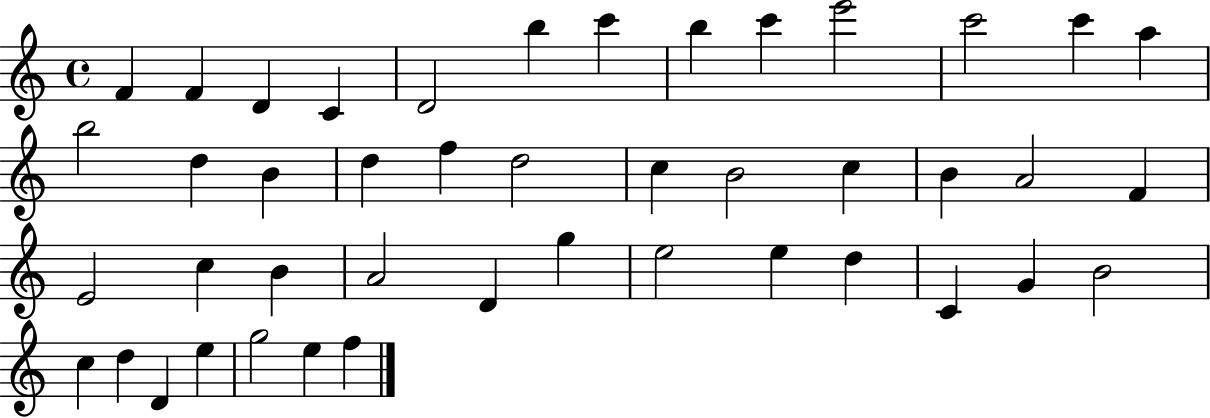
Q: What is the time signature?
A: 4/4